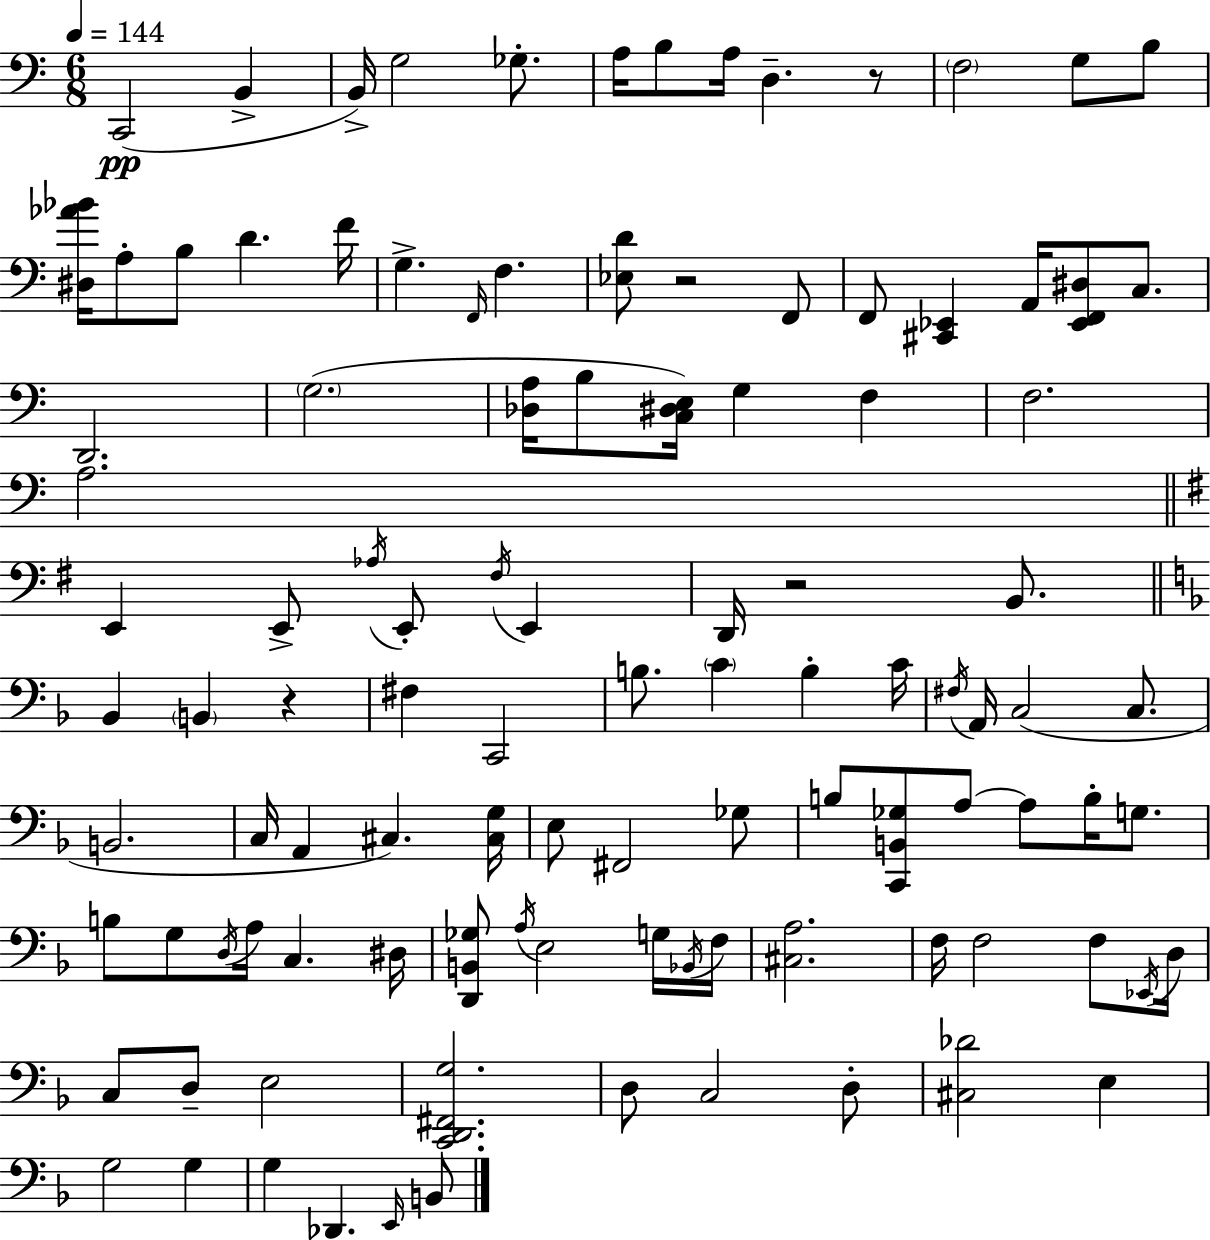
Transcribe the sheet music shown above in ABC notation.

X:1
T:
M:6/8
L:1/8
Q:1/4=144
K:C clef=bass
(!pp!C,,4 !accent!B,,2 | !accent!B,,/2) G,4 ._G,3/2 | A,/2 B, A,/2 !tenuto!D,3 z | F,4 G, B, |
[^D,_A_B]/2 .=A, =B, =D3 F/2 | !accent!G,3 {F,,/2} F,3 | [_E,D] z4 F,, | F,, [^C,,_E,,]2 A,,/2 [_E,,F,,^D,] =C,3/2 |
D,,6 | (G,6 | [_D,A,]/2 B, [C,^D,E,]/2) G,2 F,2 | F,6 |
A,6 ||
K:G clef=bass
E,,2 !accent!E,, {/_A,/2} .E,, {/F,/2} E,,2 | D,,/2 z4 B,,3/2 ||
K:F clef=bass
B,,2 =B,,2 z2 | ^F,2 C,,4 | =B,3/2 C2 .=B,2 C/2 | {/^F,/2} A,,/2 (C,4 C,3/2 |
=B,,6 | C,/2 A,,2 ^C,3) [^C,G,]/2 | E, ^F,,4 _G, | =B, [C,,=B,,_G,] A,- A, .=B,/2 =G,3/2 |
=B, G, {/D,/2} A,/2 C,3 ^D,/2 | [D,,=B,,_G,] {/A,/2} E,4 =G,/2 {/_B,,/2} F,/2 | [^C,A,]6 | F,/2 F,4 F, {/_E,,/2} D,/2 |
C, !tenuto!D, E,4 | [C,,D,,^F,,G,]6 | D, C,4 .D, | [^C,_D]4 E,2 |
G,4 G,2 | G,2 _D,,3 {E,,/2} =B,, |]